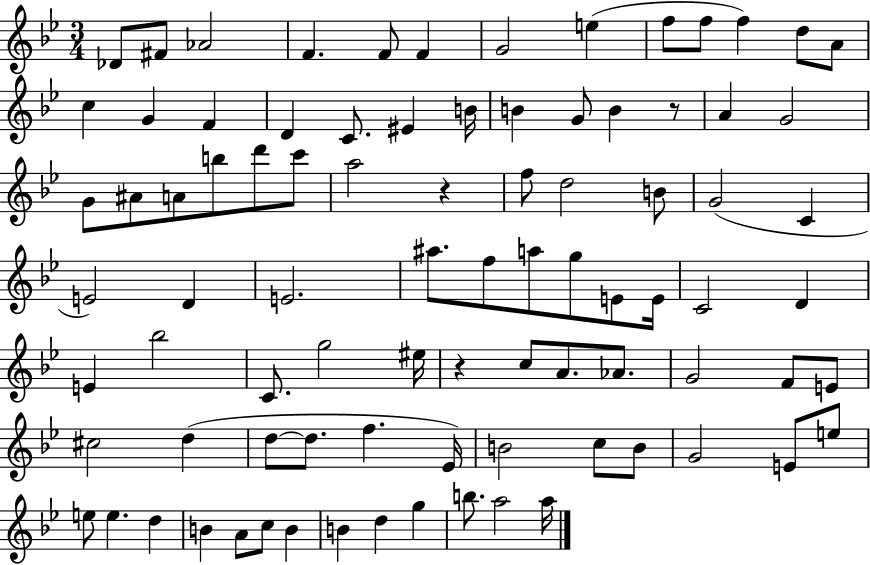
Db4/e F#4/e Ab4/h F4/q. F4/e F4/q G4/h E5/q F5/e F5/e F5/q D5/e A4/e C5/q G4/q F4/q D4/q C4/e. E#4/q B4/s B4/q G4/e B4/q R/e A4/q G4/h G4/e A#4/e A4/e B5/e D6/e C6/e A5/h R/q F5/e D5/h B4/e G4/h C4/q E4/h D4/q E4/h. A#5/e. F5/e A5/e G5/e E4/e E4/s C4/h D4/q E4/q Bb5/h C4/e. G5/h E#5/s R/q C5/e A4/e. Ab4/e. G4/h F4/e E4/e C#5/h D5/q D5/e D5/e. F5/q. Eb4/s B4/h C5/e B4/e G4/h E4/e E5/e E5/e E5/q. D5/q B4/q A4/e C5/e B4/q B4/q D5/q G5/q B5/e. A5/h A5/s